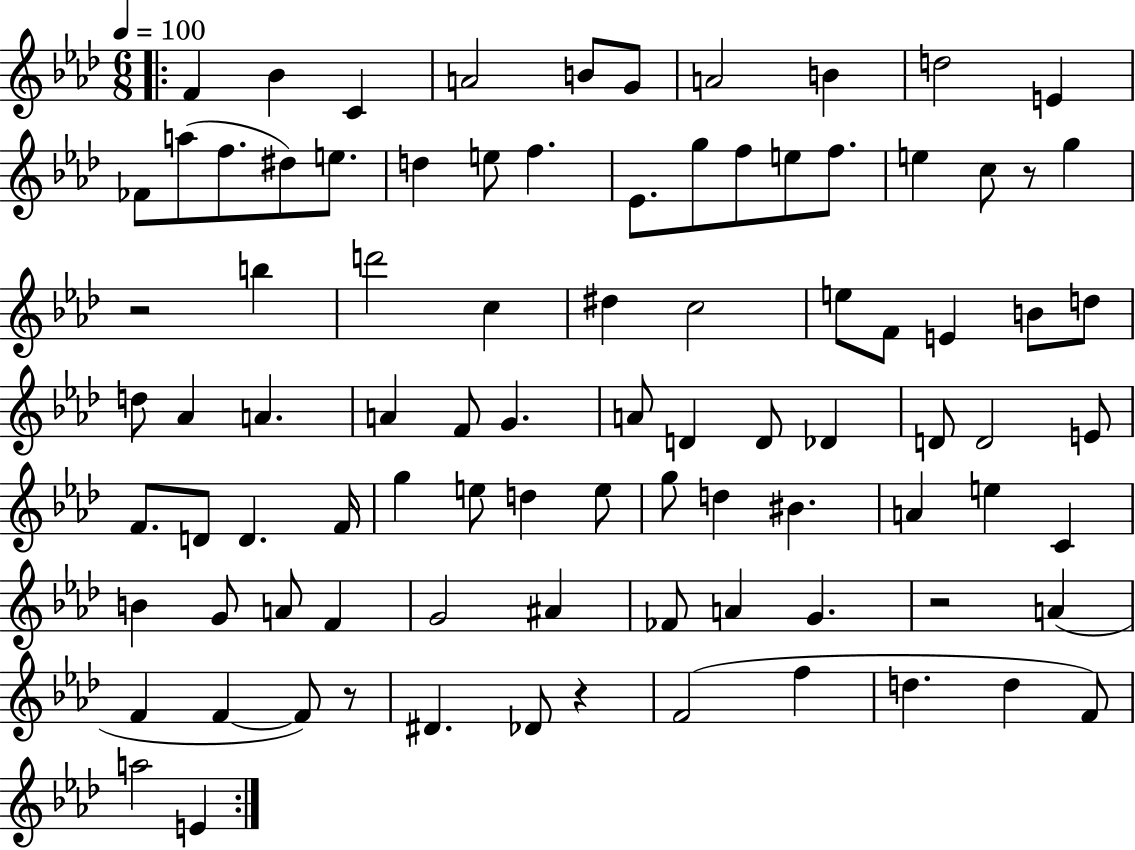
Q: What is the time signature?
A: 6/8